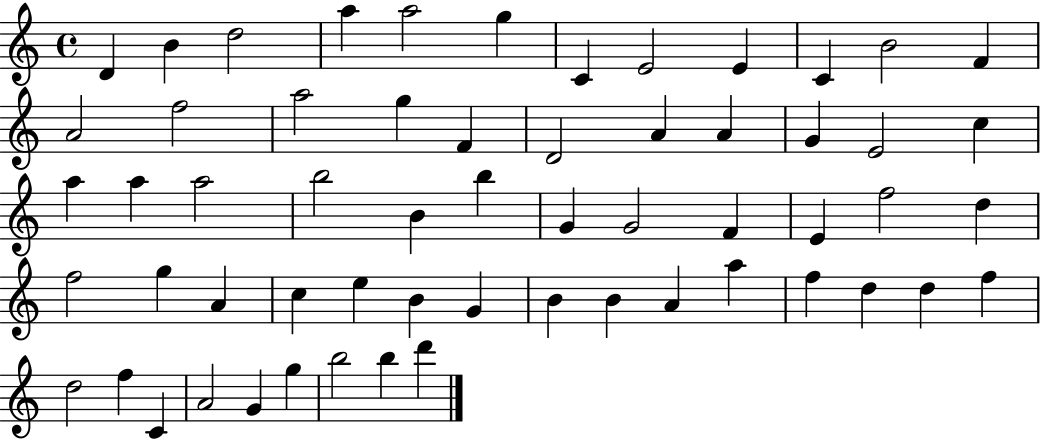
D4/q B4/q D5/h A5/q A5/h G5/q C4/q E4/h E4/q C4/q B4/h F4/q A4/h F5/h A5/h G5/q F4/q D4/h A4/q A4/q G4/q E4/h C5/q A5/q A5/q A5/h B5/h B4/q B5/q G4/q G4/h F4/q E4/q F5/h D5/q F5/h G5/q A4/q C5/q E5/q B4/q G4/q B4/q B4/q A4/q A5/q F5/q D5/q D5/q F5/q D5/h F5/q C4/q A4/h G4/q G5/q B5/h B5/q D6/q